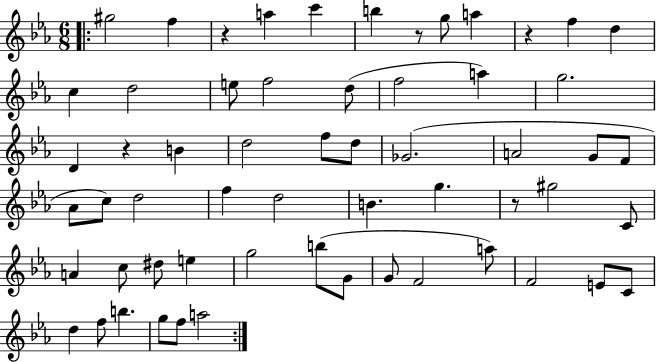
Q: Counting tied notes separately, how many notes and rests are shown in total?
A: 59